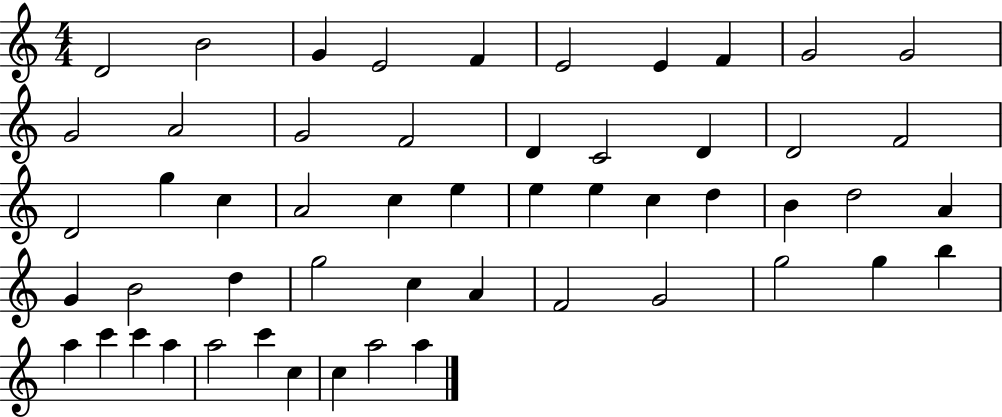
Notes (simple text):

D4/h B4/h G4/q E4/h F4/q E4/h E4/q F4/q G4/h G4/h G4/h A4/h G4/h F4/h D4/q C4/h D4/q D4/h F4/h D4/h G5/q C5/q A4/h C5/q E5/q E5/q E5/q C5/q D5/q B4/q D5/h A4/q G4/q B4/h D5/q G5/h C5/q A4/q F4/h G4/h G5/h G5/q B5/q A5/q C6/q C6/q A5/q A5/h C6/q C5/q C5/q A5/h A5/q